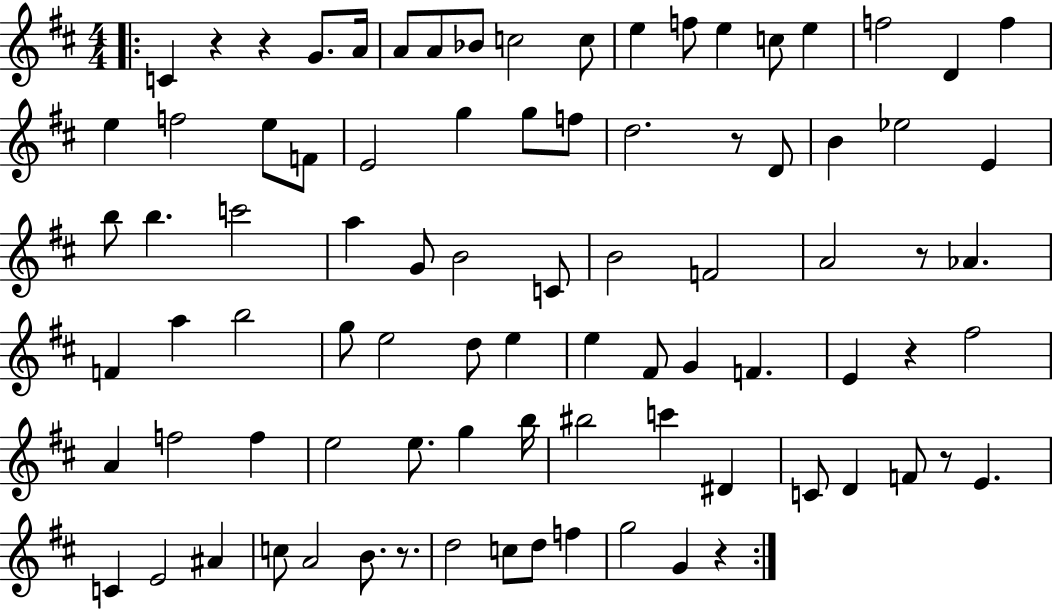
X:1
T:
M:4/4
L:1/8
K:D
|: =C2 z2 z2 G3/2 A/2 | A A _B =c4 =c | e2 =f e2 =c e2 | =f4 D2 =f2 |
e2 =f4 e =F | E4 g2 g =f | d6 z D | B2 _e4 =E2 |
b b3 =c'4 | a2 G B4 =C | B4 =F4 | A4 z _A3 |
=F2 a2 b4 | g e4 d e2 | e2 F G2 =F3 | E2 z2 f4 |
A2 =f4 =f2 | e4 e3/2 g2 b/2 | ^b4 =c'2 ^D2 | =C D2 =F z E3 |
=C2 E4 ^A2 | =c A4 B3/2 z3/2 | d4 =c d =f2 | g4 G2 z2 :|